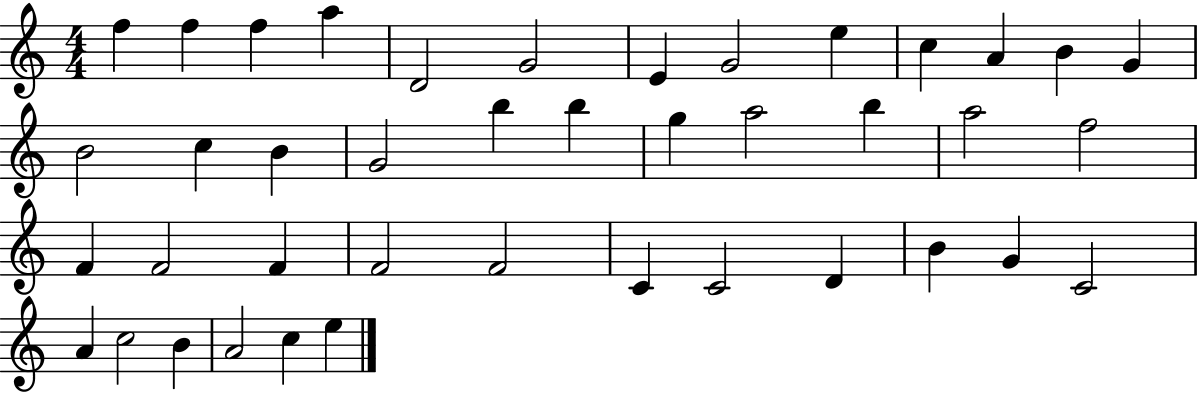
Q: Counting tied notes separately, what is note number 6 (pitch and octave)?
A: G4